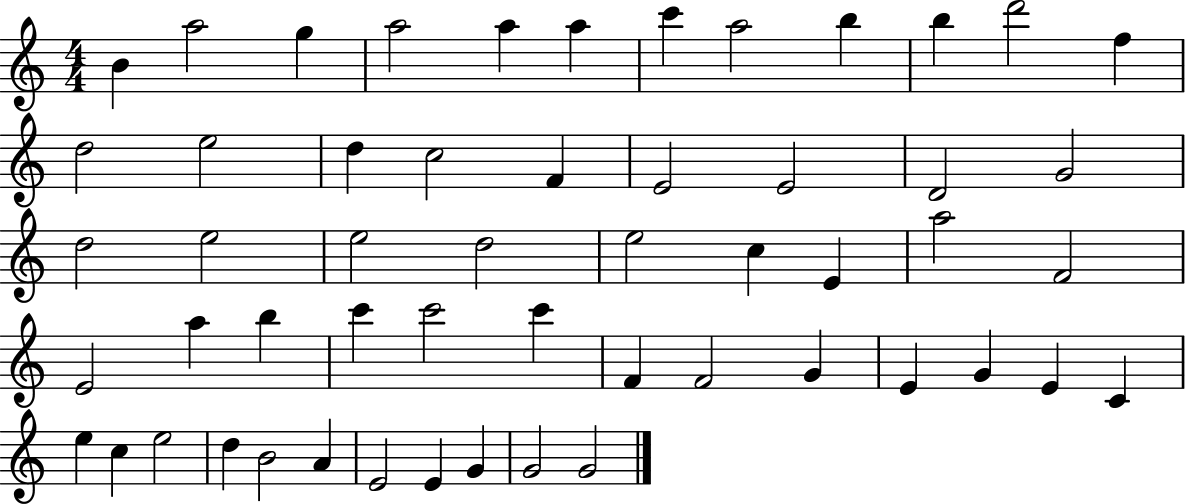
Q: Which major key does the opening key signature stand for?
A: C major